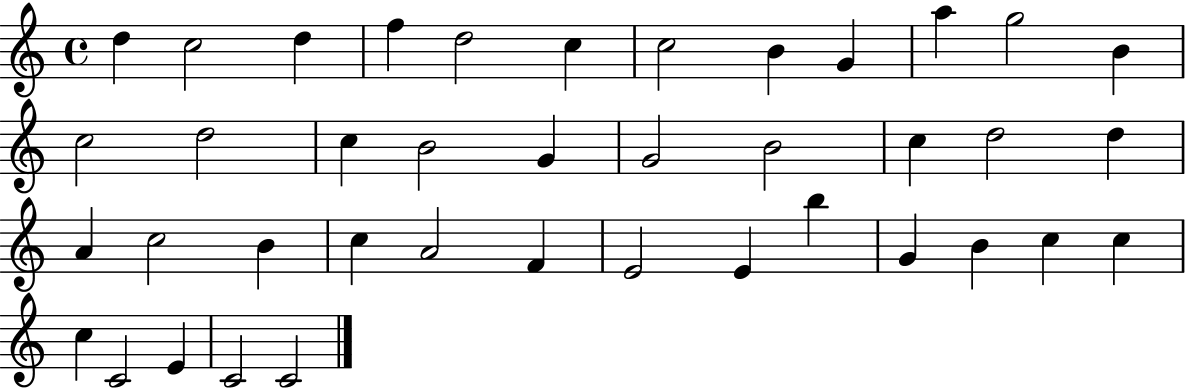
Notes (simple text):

D5/q C5/h D5/q F5/q D5/h C5/q C5/h B4/q G4/q A5/q G5/h B4/q C5/h D5/h C5/q B4/h G4/q G4/h B4/h C5/q D5/h D5/q A4/q C5/h B4/q C5/q A4/h F4/q E4/h E4/q B5/q G4/q B4/q C5/q C5/q C5/q C4/h E4/q C4/h C4/h